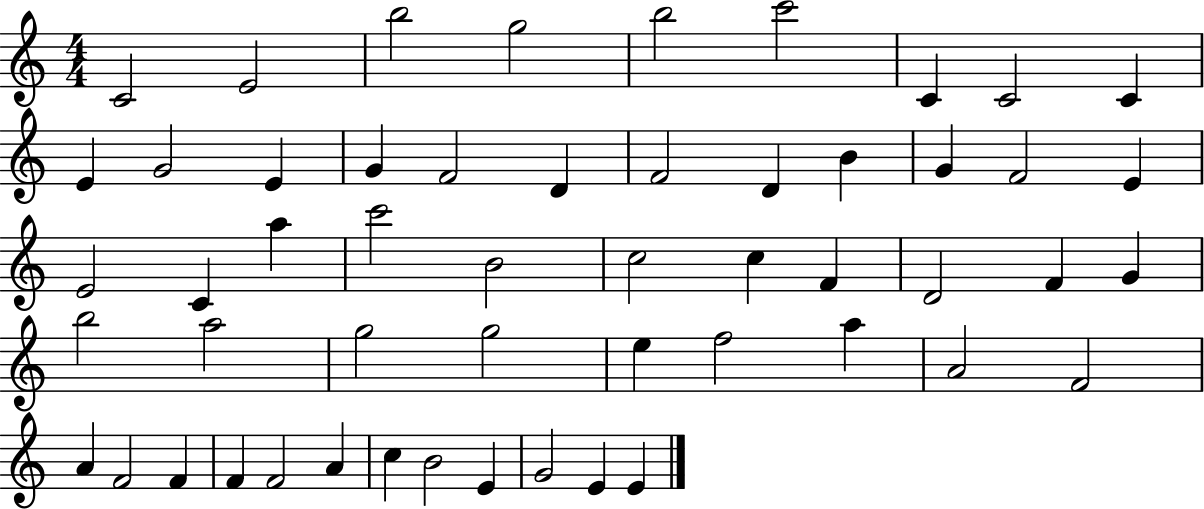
{
  \clef treble
  \numericTimeSignature
  \time 4/4
  \key c \major
  c'2 e'2 | b''2 g''2 | b''2 c'''2 | c'4 c'2 c'4 | \break e'4 g'2 e'4 | g'4 f'2 d'4 | f'2 d'4 b'4 | g'4 f'2 e'4 | \break e'2 c'4 a''4 | c'''2 b'2 | c''2 c''4 f'4 | d'2 f'4 g'4 | \break b''2 a''2 | g''2 g''2 | e''4 f''2 a''4 | a'2 f'2 | \break a'4 f'2 f'4 | f'4 f'2 a'4 | c''4 b'2 e'4 | g'2 e'4 e'4 | \break \bar "|."
}